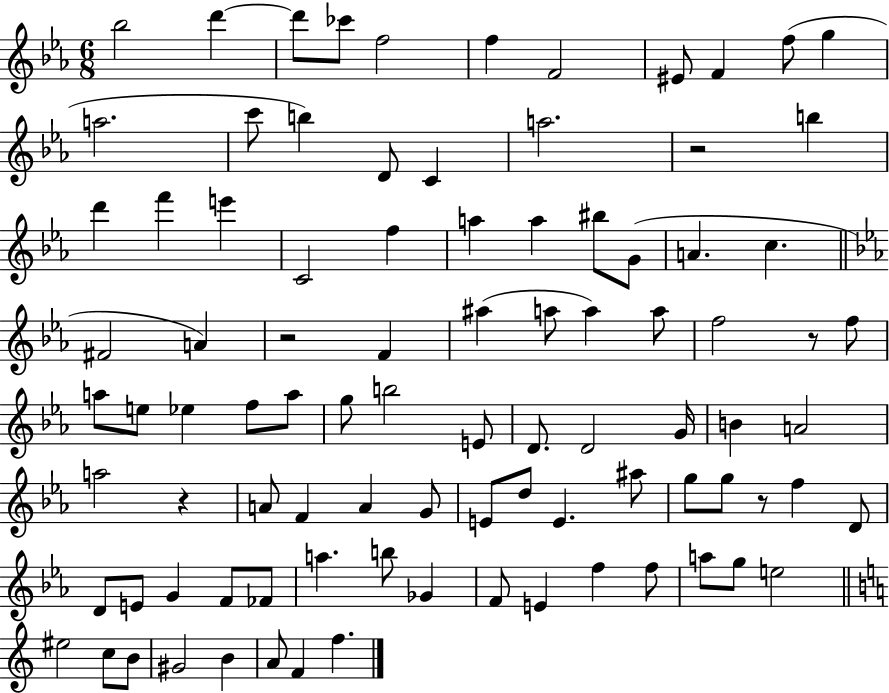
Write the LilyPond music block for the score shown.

{
  \clef treble
  \numericTimeSignature
  \time 6/8
  \key ees \major
  bes''2 d'''4~ | d'''8 ces'''8 f''2 | f''4 f'2 | eis'8 f'4 f''8( g''4 | \break a''2. | c'''8 b''4) d'8 c'4 | a''2. | r2 b''4 | \break d'''4 f'''4 e'''4 | c'2 f''4 | a''4 a''4 bis''8 g'8( | a'4. c''4. | \break \bar "||" \break \key c \minor fis'2 a'4) | r2 f'4 | ais''4( a''8 a''4) a''8 | f''2 r8 f''8 | \break a''8 e''8 ees''4 f''8 a''8 | g''8 b''2 e'8 | d'8. d'2 g'16 | b'4 a'2 | \break a''2 r4 | a'8 f'4 a'4 g'8 | e'8 d''8 e'4. ais''8 | g''8 g''8 r8 f''4 d'8 | \break d'8 e'8 g'4 f'8 fes'8 | a''4. b''8 ges'4 | f'8 e'4 f''4 f''8 | a''8 g''8 e''2 | \break \bar "||" \break \key c \major eis''2 c''8 b'8 | gis'2 b'4 | a'8 f'4 f''4. | \bar "|."
}